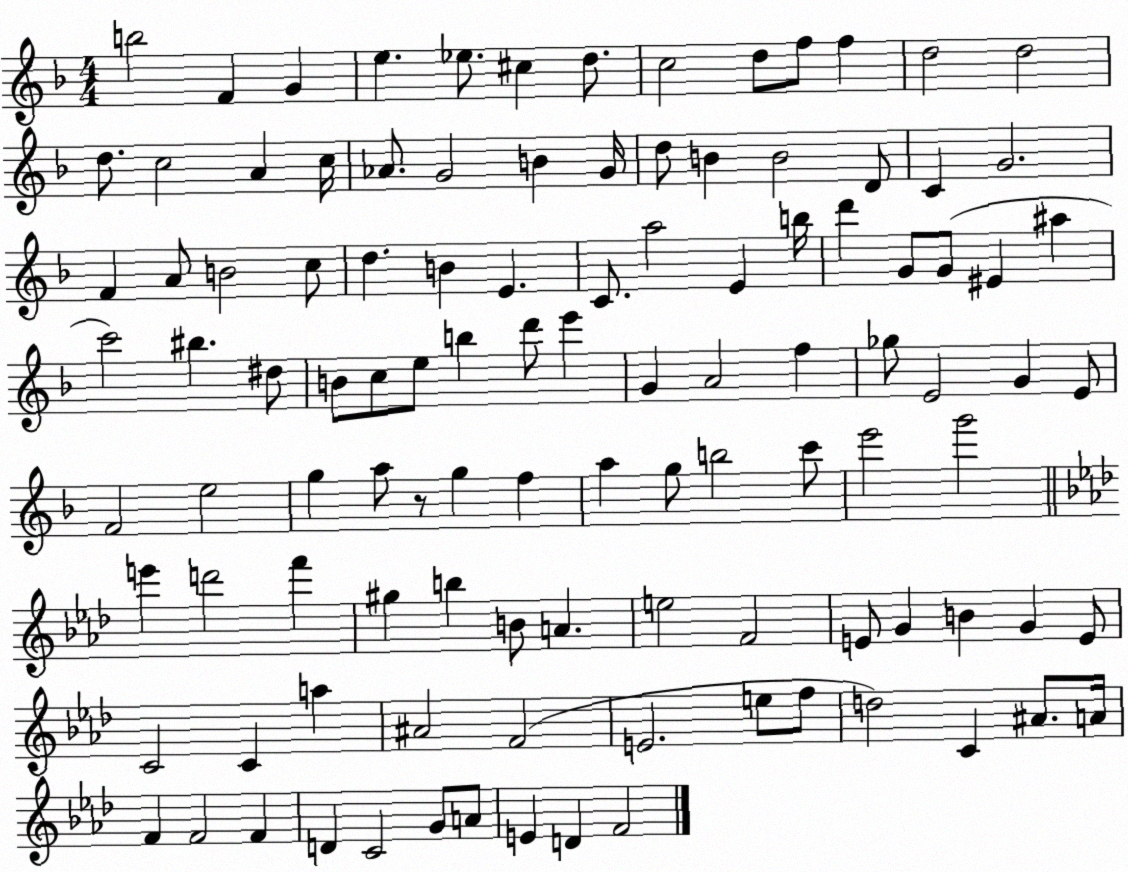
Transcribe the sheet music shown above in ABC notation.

X:1
T:
M:4/4
L:1/8
K:F
=b4 F2 G2 | e3 _e3/2 ^c2 d3/2 | c4 d f f2 | d4 d4 |
d3/2 c4 A2 c/2 | _A3/2 G4 =B2 G/2 | d =B2 =B4 D | C2 G6 |
F2 A =B4 c | d3 =B2 E3 | C3/2 a4 E2 =b/2 | d'2 G (G ^E2 ^a2 |
c'4) ^b3 ^d | =B c e =b2 d' e'2 | G2 A4 f2 | _g E4 =G2 E |
F4 e4 | g2 a z g2 f2 | a2 g =b4 c' | e'4 g'4 ||
K:Ab
=e'2 =d'4 f'2 | ^g2 =b2 =B =A3 | =e4 F4 | =E G2 =B2 G2 =E |
C4 C2 =a2 | ^A4 (F4 | =E6 =e f | =d4) C2 ^A3/2 =A/2 |
F2 F4 F2 | =D2 C4 G =A | =E2 =D2 F4 |]